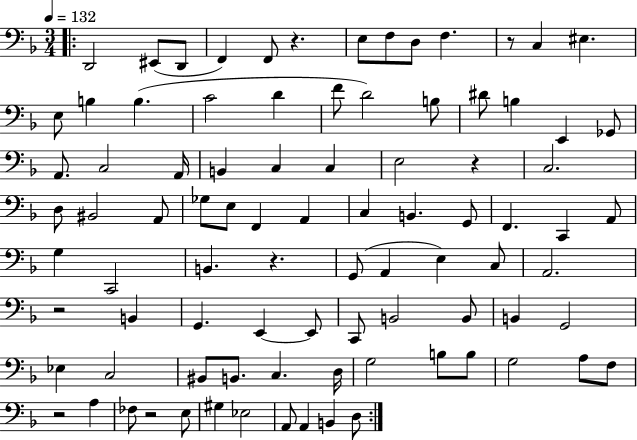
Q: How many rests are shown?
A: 7